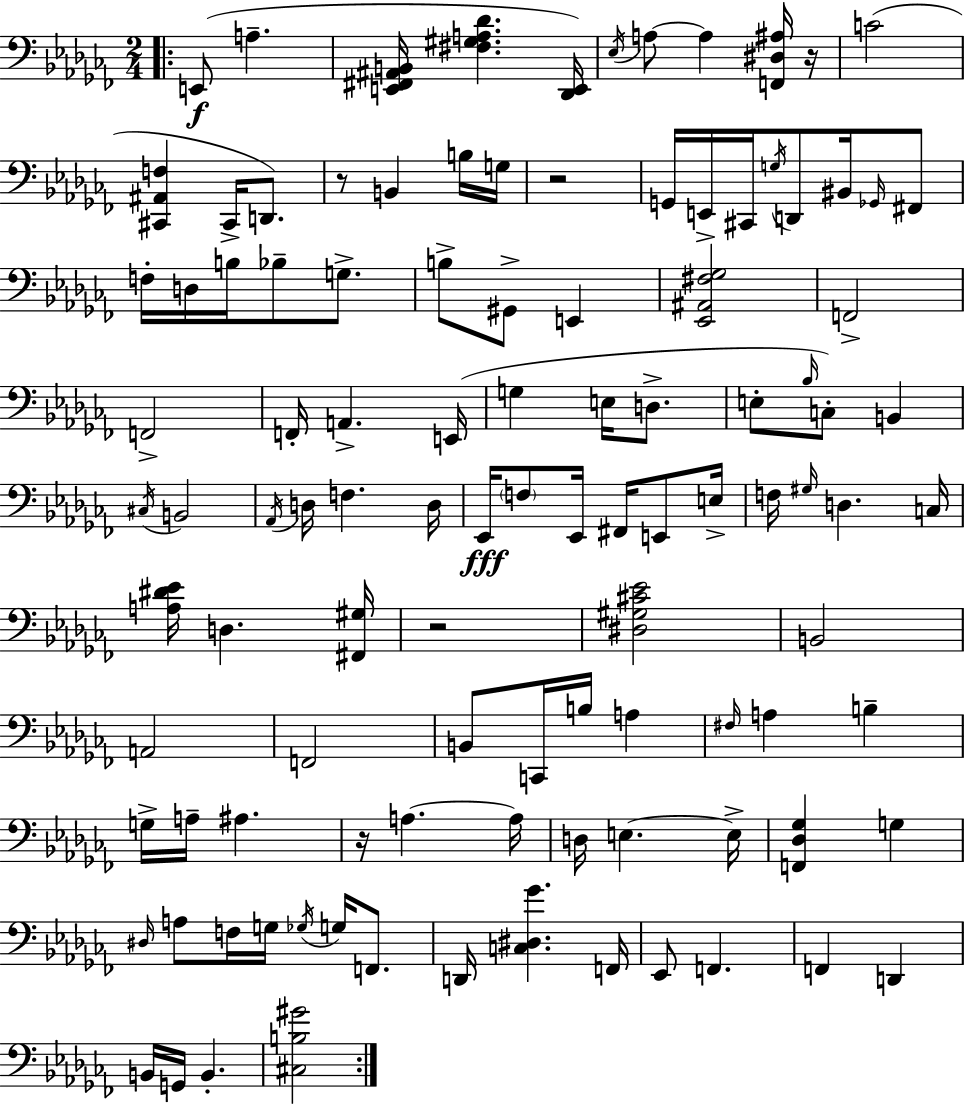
X:1
T:
M:2/4
L:1/8
K:Abm clef=bass
|: (!f!=E,, !tenuto!=A,3 | [=E,,^F,,^A,,=B,,]/2 [^F,^G,=A,D]3 [D,,=E,,]/2) | {/E,/2} =A,- =A,2 [=F,,^D,^A,]/2 z/2 | (=C4 |
[^C,,^A,,=F,]2 !accent!^C,,/2 =D,,3/2) | z =B,,2 =B,/2 =G,/2 | z4 | =G,,/2 !accent!=E,,/2 ^C,,/2 {/=G,/2} =D,, ^B,,/2 {_G,,/2} ^F,, |
.=F,/2 =D,/2 =B,/2 !tenuto!_B, !accent!=G,3/2 | !accent!=B, !accent!^G,, =E,,2 | [E,,^A,,^F,G,]4 | !accent!=F,,4 |
!accent!=F,,4 | .=F,,/2 !accent!=A,,3 (=E,,/2 | =G,2 =E,/2 !accent!=D,3/2 | .=E, {B,/2} .=C,) =B,,2 |
{/^C,/2} =B,,4 | {/A,,/2} =D,/2 =F,3 =D,/2 | !fff!E,,/2 =F, E,,/2 ^F,,/2 =E,, !accent!=E,/2 | =F,/2 {^G,/2} =D,3 =C,/2 |
[=A,^DE]/2 =D,3 [^F,,^G,]/2 | z4 | [^D,^G,^CE]4 | =B,,4 |
=A,,4 | =F,,4 | =B,, =C,,/2 =B,/2 =A,2 | {^F,/2} =A,2 !tenuto!=B,2 |
!accent!=G,/2 !tenuto!=A,/2 ^A,3 | z/2 =A,3- =A,/2 | =D,/2 =E,3- !accent!=E,/2 | [=F,,D,G,]2 =G,2 |
{^D,/2} =A, =F,/2 =G,/2 {/_G,/2} =G,/2 =F,,3/2 | =D,,/2 [=C,^D,G]3 =F,,/2 | E,, =F,,3 | =F,,2 =D,,2 |
=B,,/2 =G,,/2 .=B,,3 | [^C,=B,^G]4 :|